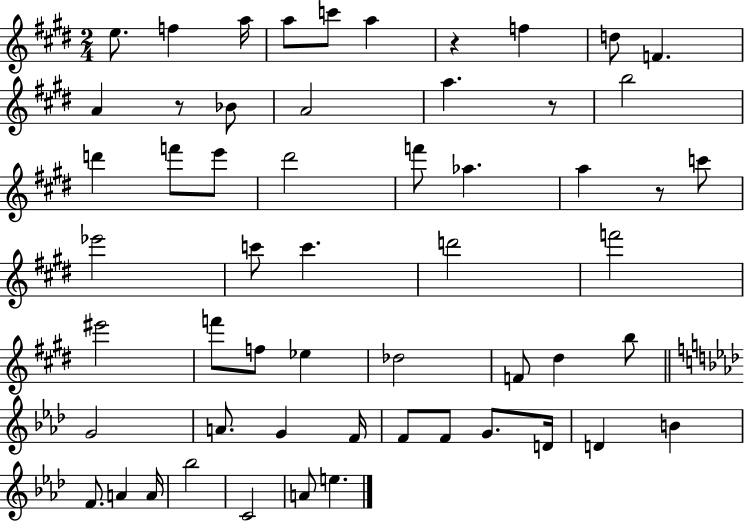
{
  \clef treble
  \numericTimeSignature
  \time 2/4
  \key e \major
  e''8. f''4 a''16 | a''8 c'''8 a''4 | r4 f''4 | d''8 f'4. | \break a'4 r8 bes'8 | a'2 | a''4. r8 | b''2 | \break d'''4 f'''8 e'''8 | dis'''2 | f'''8 aes''4. | a''4 r8 c'''8 | \break ees'''2 | c'''8 c'''4. | d'''2 | f'''2 | \break eis'''2 | f'''8 f''8 ees''4 | des''2 | f'8 dis''4 b''8 | \break \bar "||" \break \key f \minor g'2 | a'8. g'4 f'16 | f'8 f'8 g'8. d'16 | d'4 b'4 | \break f'8. a'4 a'16 | bes''2 | c'2 | a'8 e''4. | \break \bar "|."
}